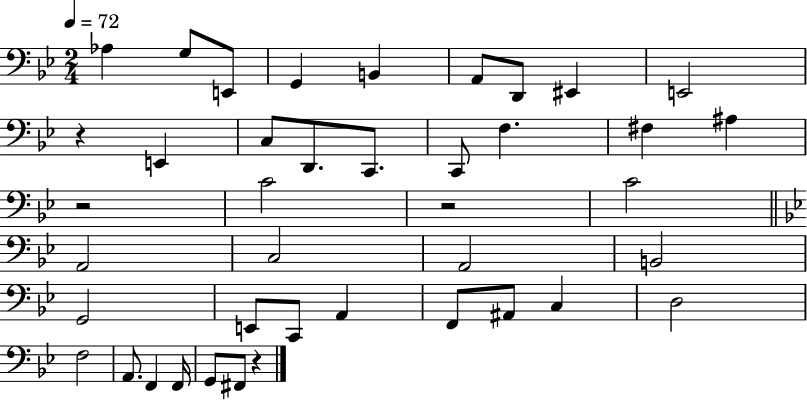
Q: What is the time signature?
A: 2/4